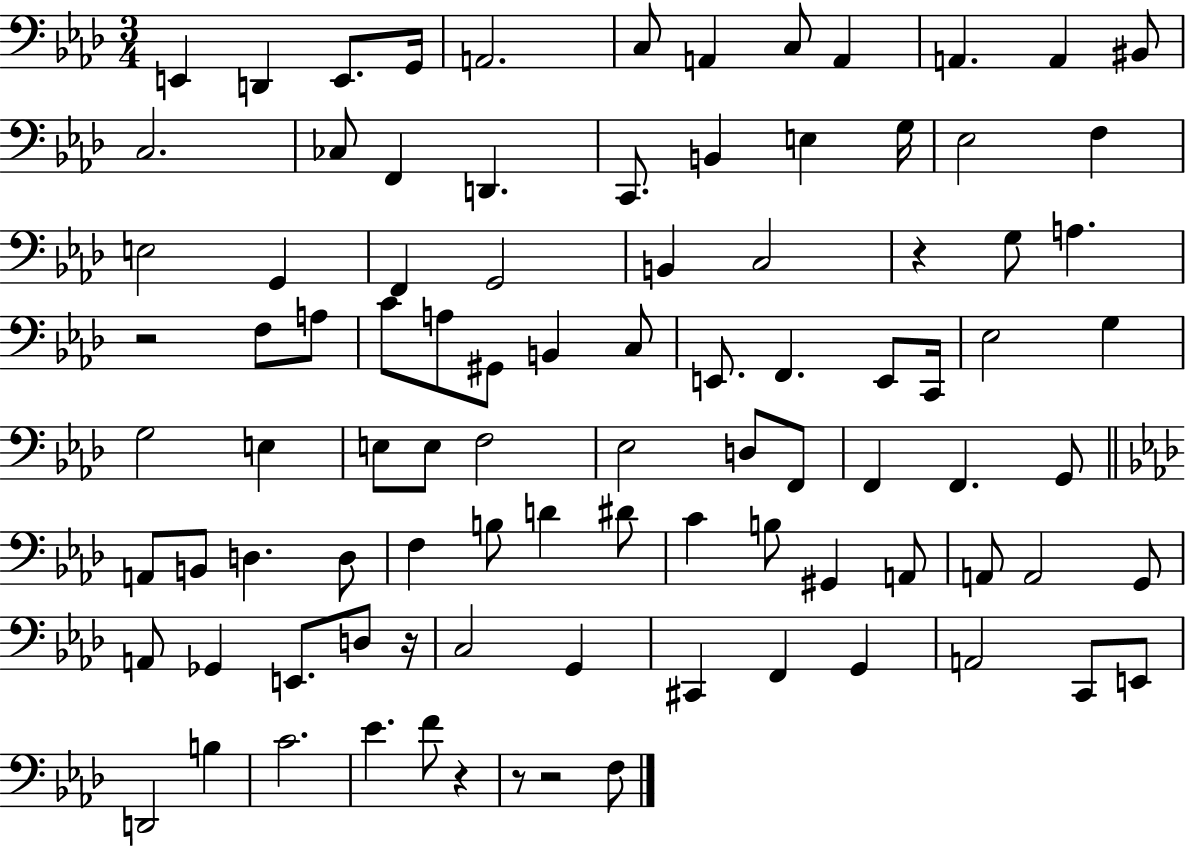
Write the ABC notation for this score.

X:1
T:
M:3/4
L:1/8
K:Ab clef=bass
=E,,2 =D,,2 =E,,3/2 G,,/2 | =A,,6 | C, =A,,2 C, =A,,2 | =A,,3 =A,,2 ^B,, |
C,6 | _C, F,,2 =D,,3 | C,,3/2 =B,,2 =E,2 G,/2 | E,4 F,2 |
=E,4 G,,2 | F,,2 G,,4 | =B,,2 C,4 | z2 G, =A,3 |
z4 F, =A, | C =A, ^G,, =B,,2 C, | =E,,3/2 F,,3 =E,, C,,/2 | E,4 G,2 |
G,4 =E,2 | =E, =E, F,4 | E,4 =D, F,, | F,,2 F,,3 G,, ||
K:Ab clef=bass
=A,, =B,, =D,3 =D, | F,2 =B, =D2 ^D | C2 =B, ^G,,2 =A,, | =A,, =A,,4 G,, |
=A,, _G,,2 =E,,3/2 =D, z/2 | C,4 G,,2 | ^C,,2 F,,2 G,,2 | =A,,4 C,, =E,, |
=D,,4 =B,2 | C6 | E3 F z2 | z z4 F, |]